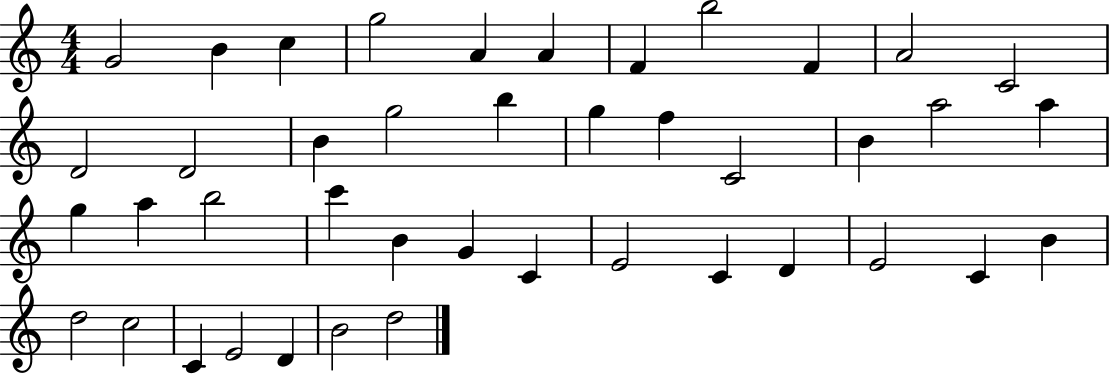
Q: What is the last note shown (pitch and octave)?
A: D5